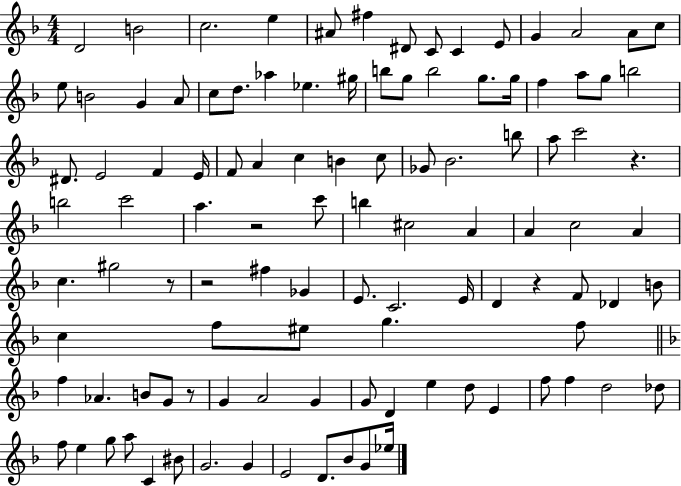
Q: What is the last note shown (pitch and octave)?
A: Eb5